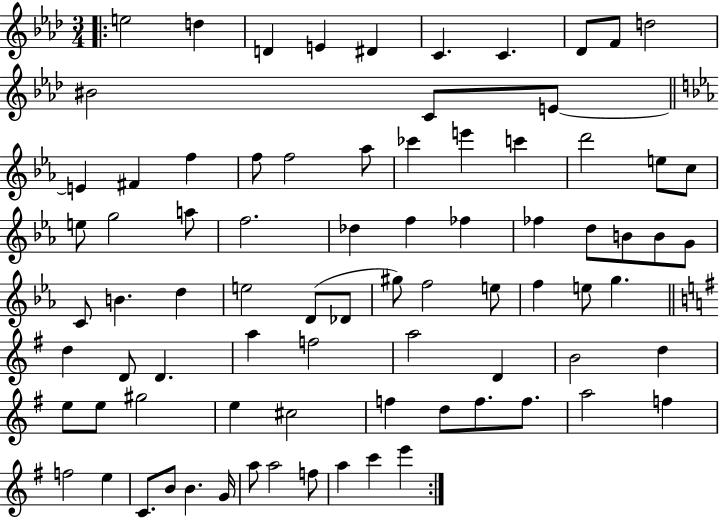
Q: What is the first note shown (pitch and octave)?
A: E5